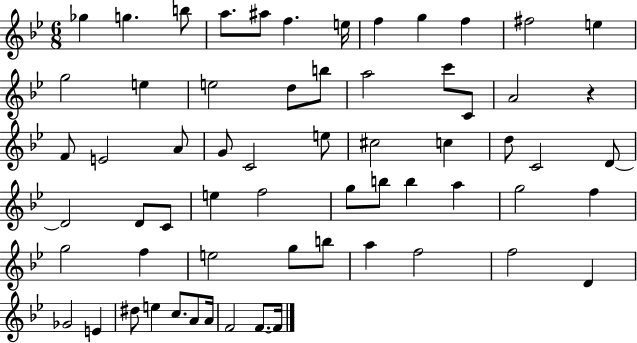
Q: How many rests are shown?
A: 1